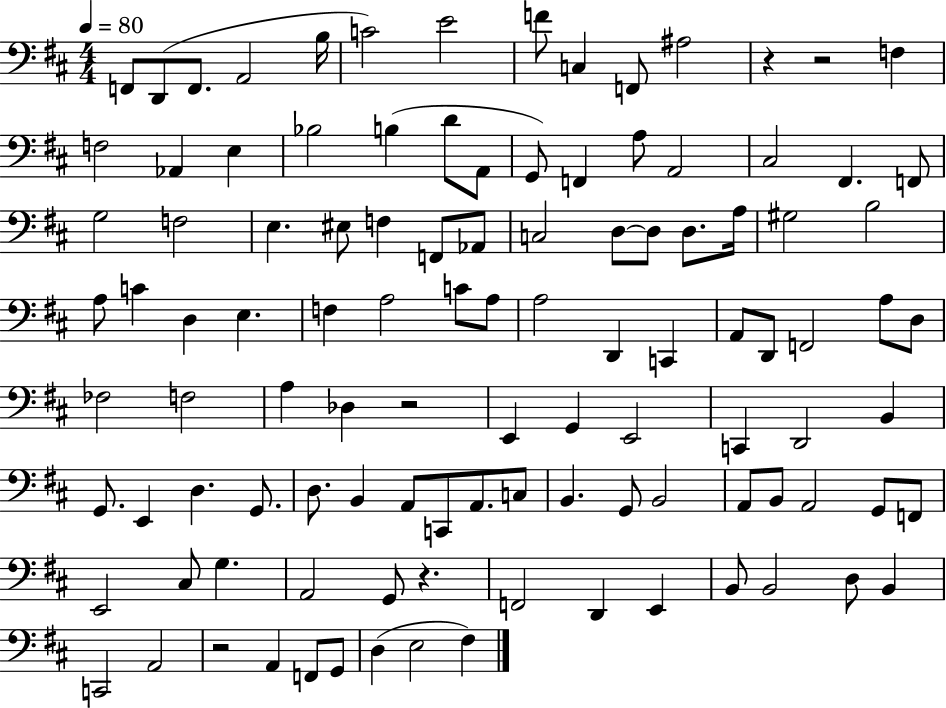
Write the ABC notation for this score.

X:1
T:
M:4/4
L:1/8
Q:1/4=80
K:D clef=bass
=F,, (D,, =F,,3/2 A,,4 B,/2 | =C4) E4 | =F =C,2 =F,, ^A,4 | z2 z4 =F,2 |
=F,4 _A,,2 E,2 | _B,4 (=B,2 D A,, | G,,) =F,,2 A, A,,4 | C,4 F,,3 =F,, |
G,4 =F,4 | E,3 ^E, =F,2 =F,, _A,, | =C,4 D,- D, D,3/2 A,/2 | ^G,4 B,4 |
A, =C2 D,2 E,3 | =F,2 A,4 =C A, | A,4 D,,2 =C,,2 | A,, D,, =F,,4 A, D, |
_F,4 =F,4 | A,2 _D,2 z4 | E,,2 G,,2 E,,4 | =C,,2 D,,4 B,,2 |
G,,3/2 E,,2 D,3 G,,3/2 | D,3/2 B,,2 A,, =C,, A,,3/2 =C, | B,,3 G,, B,,4 | A,, B,, A,,4 G,, =F,, |
E,,4 C, G,3 | A,,4 G,, z3 | =F,,4 D,,2 E,,2 | B,, B,,4 D, B,,2 |
=C,,4 A,,4 | z4 A,,2 =F,, G,, | (D,2 E,4 F,2) |]